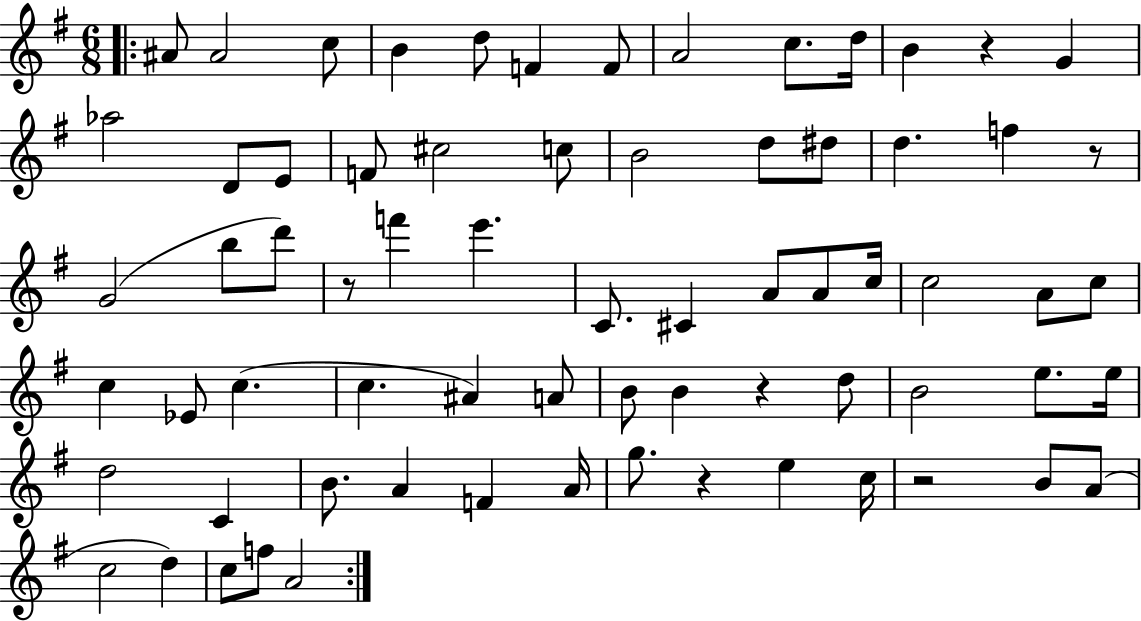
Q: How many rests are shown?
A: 6